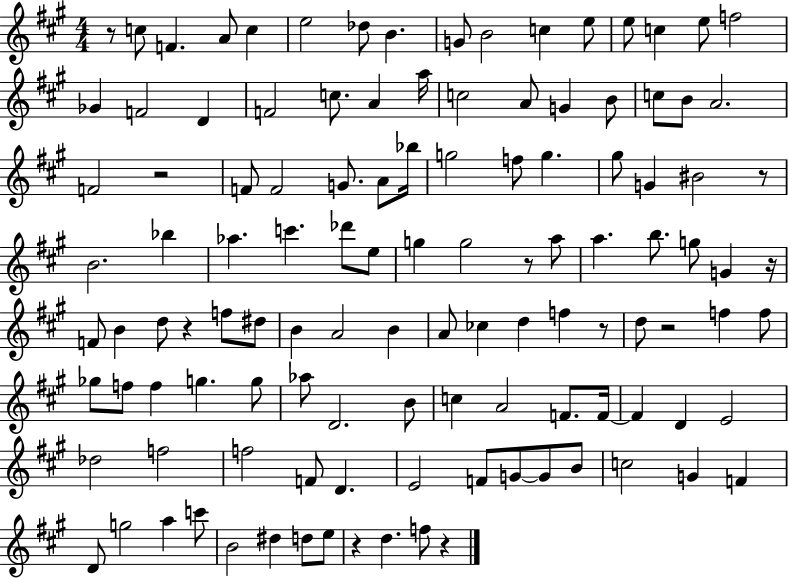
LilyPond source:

{
  \clef treble
  \numericTimeSignature
  \time 4/4
  \key a \major
  r8 c''8 f'4. a'8 c''4 | e''2 des''8 b'4. | g'8 b'2 c''4 e''8 | e''8 c''4 e''8 f''2 | \break ges'4 f'2 d'4 | f'2 c''8. a'4 a''16 | c''2 a'8 g'4 b'8 | c''8 b'8 a'2. | \break f'2 r2 | f'8 f'2 g'8. a'8 bes''16 | g''2 f''8 g''4. | gis''8 g'4 bis'2 r8 | \break b'2. bes''4 | aes''4. c'''4. des'''8 e''8 | g''4 g''2 r8 a''8 | a''4. b''8. g''8 g'4 r16 | \break f'8 b'4 d''8 r4 f''8 dis''8 | b'4 a'2 b'4 | a'8 ces''4 d''4 f''4 r8 | d''8 r2 f''4 f''8 | \break ges''8 f''8 f''4 g''4. g''8 | aes''8 d'2. b'8 | c''4 a'2 f'8. f'16~ | f'4 d'4 e'2 | \break des''2 f''2 | f''2 f'8 d'4. | e'2 f'8 g'8~ g'8 b'8 | c''2 g'4 f'4 | \break d'8 g''2 a''4 c'''8 | b'2 dis''4 d''8 e''8 | r4 d''4. f''8 r4 | \bar "|."
}